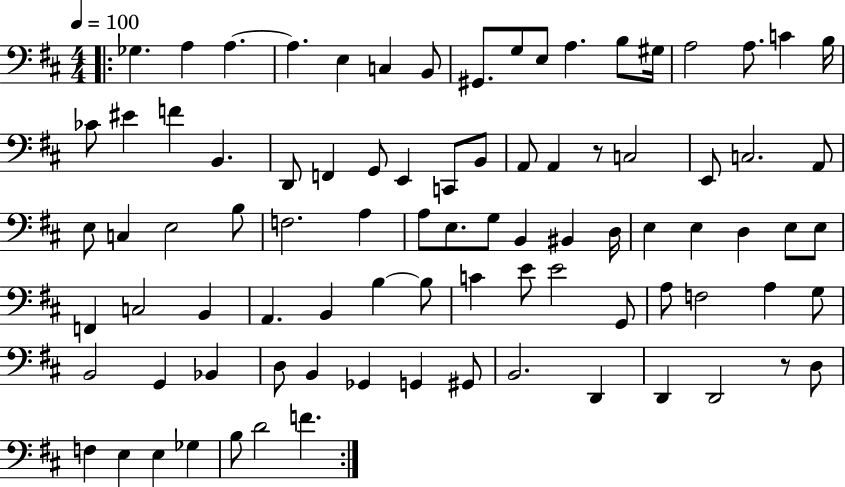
Gb3/q. A3/q A3/q. A3/q. E3/q C3/q B2/e G#2/e. G3/e E3/e A3/q. B3/e G#3/s A3/h A3/e. C4/q B3/s Cb4/e E#4/q F4/q B2/q. D2/e F2/q G2/e E2/q C2/e B2/e A2/e A2/q R/e C3/h E2/e C3/h. A2/e E3/e C3/q E3/h B3/e F3/h. A3/q A3/e E3/e. G3/e B2/q B#2/q D3/s E3/q E3/q D3/q E3/e E3/e F2/q C3/h B2/q A2/q. B2/q B3/q B3/e C4/q E4/e E4/h G2/e A3/e F3/h A3/q G3/e B2/h G2/q Bb2/q D3/e B2/q Gb2/q G2/q G#2/e B2/h. D2/q D2/q D2/h R/e D3/e F3/q E3/q E3/q Gb3/q B3/e D4/h F4/q.